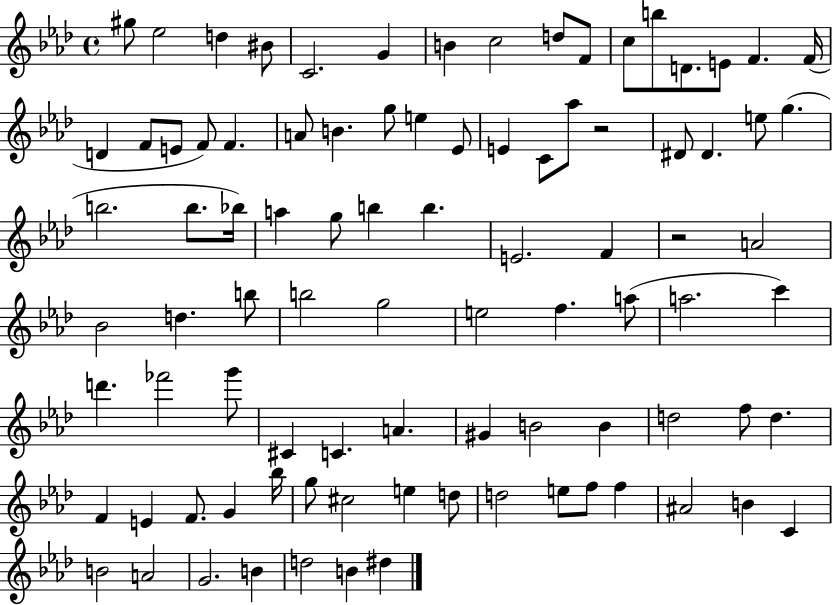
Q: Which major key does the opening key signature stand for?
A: Ab major